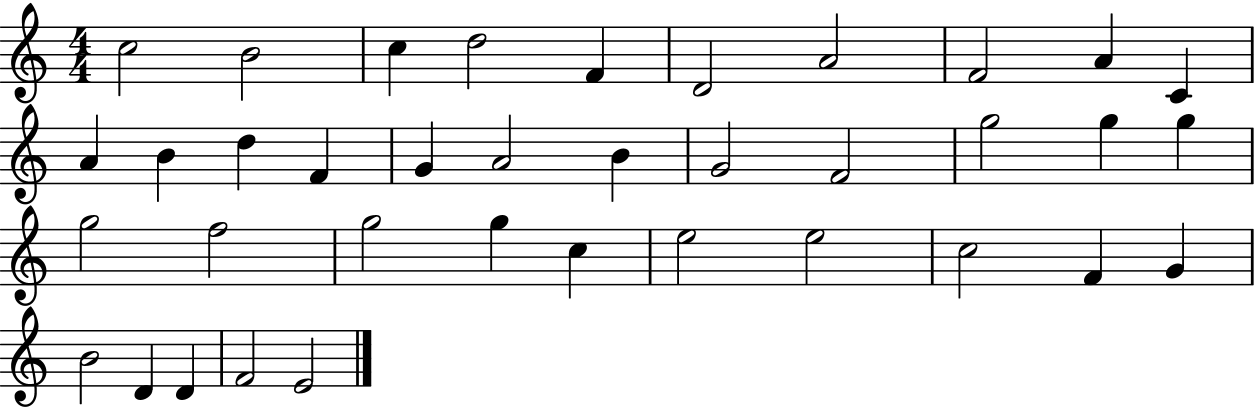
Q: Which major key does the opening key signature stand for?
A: C major